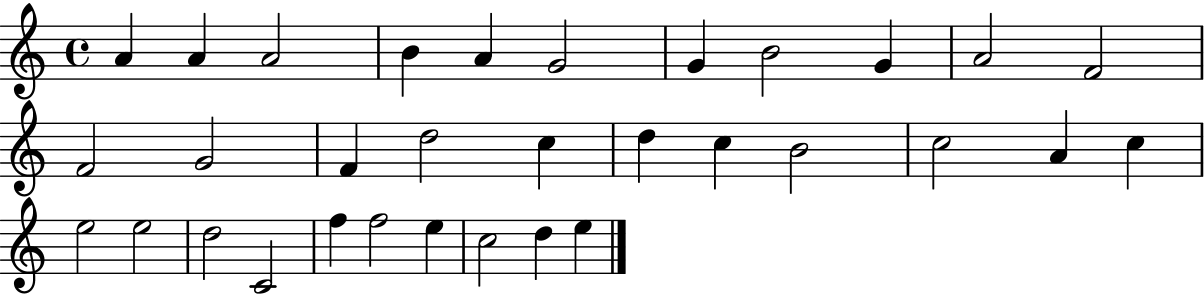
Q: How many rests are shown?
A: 0